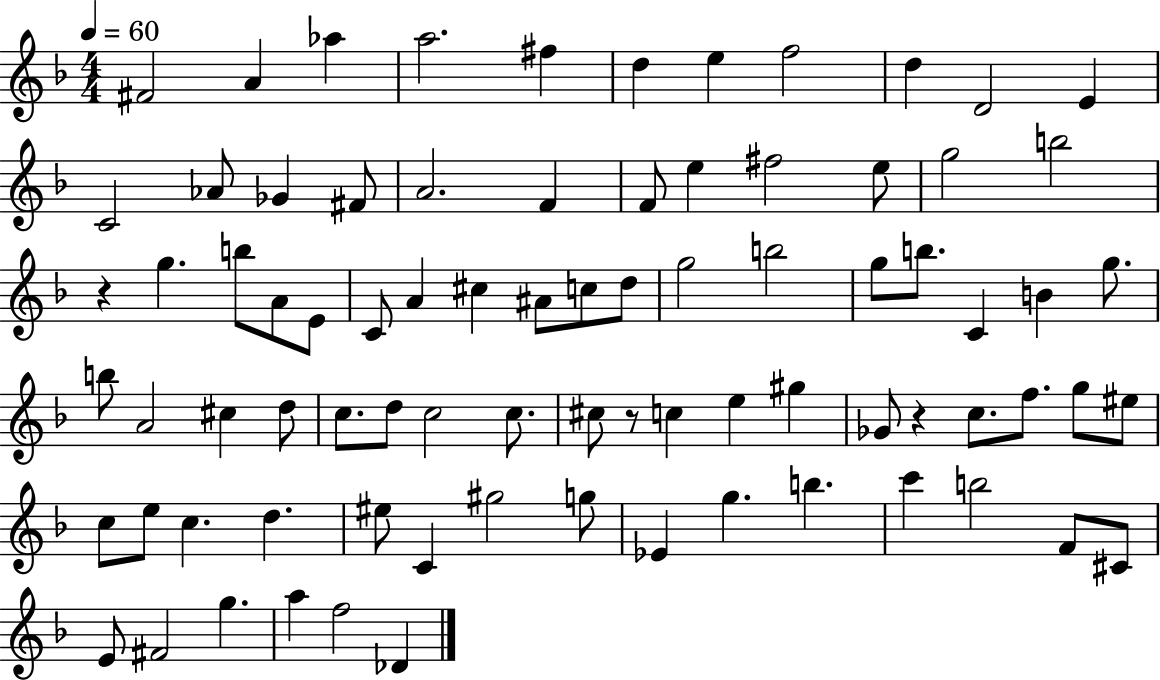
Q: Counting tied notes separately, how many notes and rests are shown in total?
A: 81